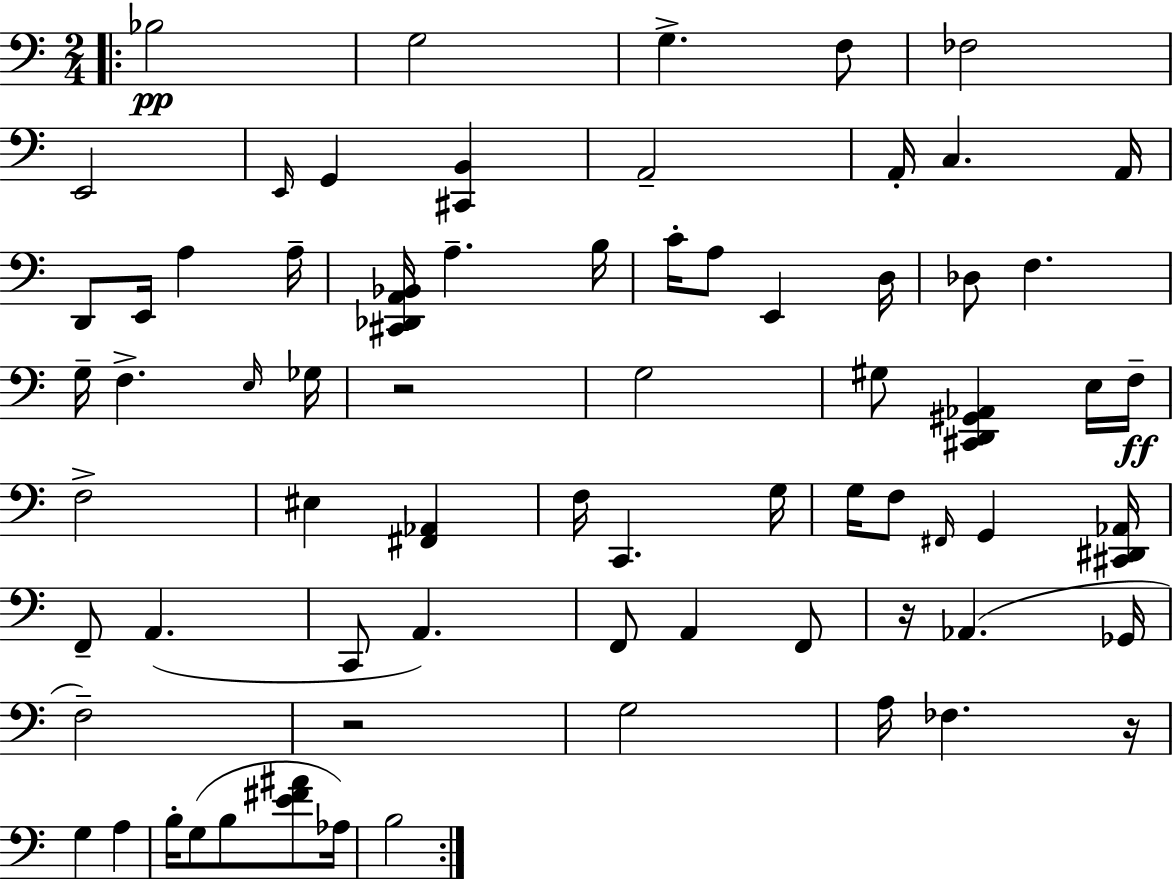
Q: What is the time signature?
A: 2/4